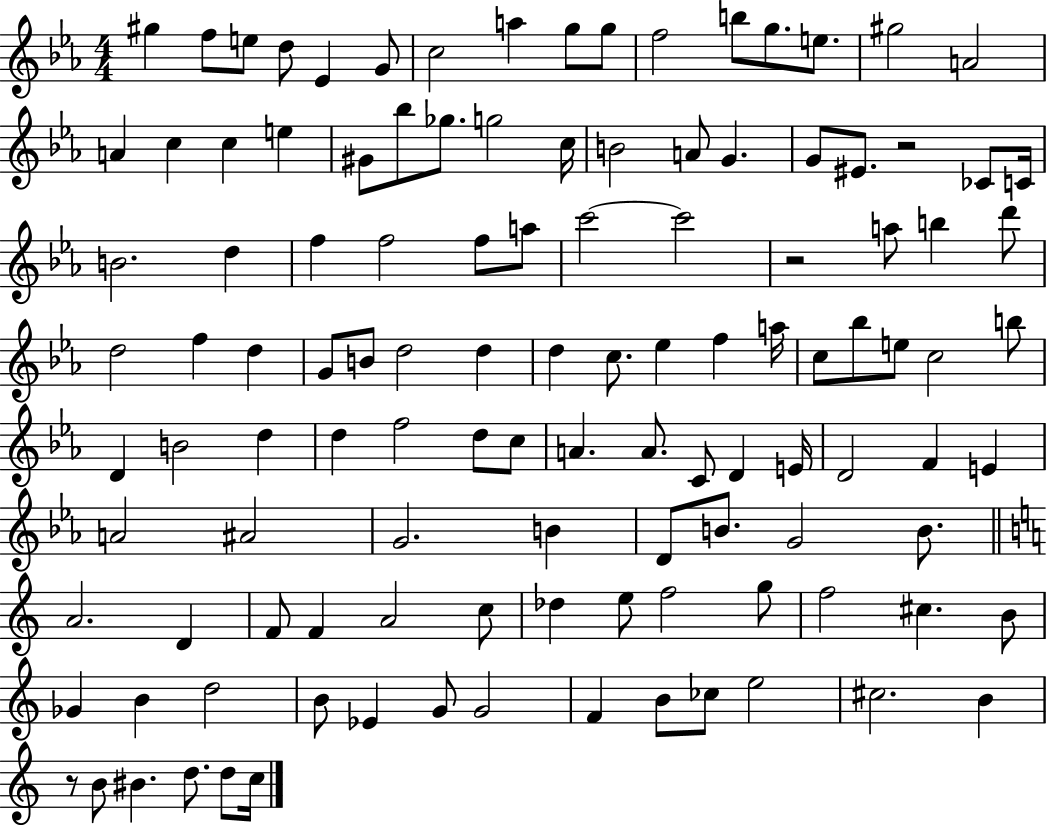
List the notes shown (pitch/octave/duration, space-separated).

G#5/q F5/e E5/e D5/e Eb4/q G4/e C5/h A5/q G5/e G5/e F5/h B5/e G5/e. E5/e. G#5/h A4/h A4/q C5/q C5/q E5/q G#4/e Bb5/e Gb5/e. G5/h C5/s B4/h A4/e G4/q. G4/e E#4/e. R/h Cb4/e C4/s B4/h. D5/q F5/q F5/h F5/e A5/e C6/h C6/h R/h A5/e B5/q D6/e D5/h F5/q D5/q G4/e B4/e D5/h D5/q D5/q C5/e. Eb5/q F5/q A5/s C5/e Bb5/e E5/e C5/h B5/e D4/q B4/h D5/q D5/q F5/h D5/e C5/e A4/q. A4/e. C4/e D4/q E4/s D4/h F4/q E4/q A4/h A#4/h G4/h. B4/q D4/e B4/e. G4/h B4/e. A4/h. D4/q F4/e F4/q A4/h C5/e Db5/q E5/e F5/h G5/e F5/h C#5/q. B4/e Gb4/q B4/q D5/h B4/e Eb4/q G4/e G4/h F4/q B4/e Cb5/e E5/h C#5/h. B4/q R/e B4/e B#4/q. D5/e. D5/e C5/s